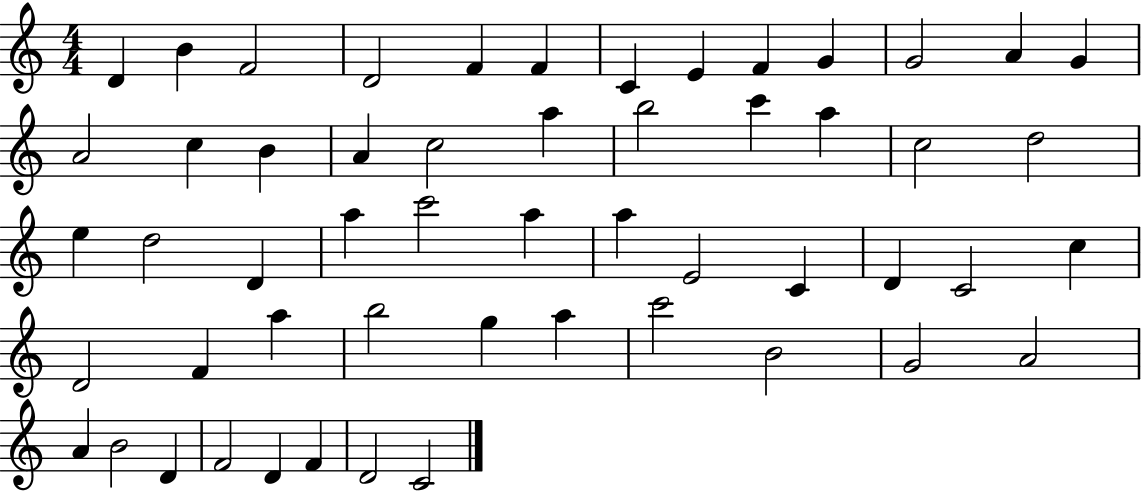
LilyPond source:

{
  \clef treble
  \numericTimeSignature
  \time 4/4
  \key c \major
  d'4 b'4 f'2 | d'2 f'4 f'4 | c'4 e'4 f'4 g'4 | g'2 a'4 g'4 | \break a'2 c''4 b'4 | a'4 c''2 a''4 | b''2 c'''4 a''4 | c''2 d''2 | \break e''4 d''2 d'4 | a''4 c'''2 a''4 | a''4 e'2 c'4 | d'4 c'2 c''4 | \break d'2 f'4 a''4 | b''2 g''4 a''4 | c'''2 b'2 | g'2 a'2 | \break a'4 b'2 d'4 | f'2 d'4 f'4 | d'2 c'2 | \bar "|."
}